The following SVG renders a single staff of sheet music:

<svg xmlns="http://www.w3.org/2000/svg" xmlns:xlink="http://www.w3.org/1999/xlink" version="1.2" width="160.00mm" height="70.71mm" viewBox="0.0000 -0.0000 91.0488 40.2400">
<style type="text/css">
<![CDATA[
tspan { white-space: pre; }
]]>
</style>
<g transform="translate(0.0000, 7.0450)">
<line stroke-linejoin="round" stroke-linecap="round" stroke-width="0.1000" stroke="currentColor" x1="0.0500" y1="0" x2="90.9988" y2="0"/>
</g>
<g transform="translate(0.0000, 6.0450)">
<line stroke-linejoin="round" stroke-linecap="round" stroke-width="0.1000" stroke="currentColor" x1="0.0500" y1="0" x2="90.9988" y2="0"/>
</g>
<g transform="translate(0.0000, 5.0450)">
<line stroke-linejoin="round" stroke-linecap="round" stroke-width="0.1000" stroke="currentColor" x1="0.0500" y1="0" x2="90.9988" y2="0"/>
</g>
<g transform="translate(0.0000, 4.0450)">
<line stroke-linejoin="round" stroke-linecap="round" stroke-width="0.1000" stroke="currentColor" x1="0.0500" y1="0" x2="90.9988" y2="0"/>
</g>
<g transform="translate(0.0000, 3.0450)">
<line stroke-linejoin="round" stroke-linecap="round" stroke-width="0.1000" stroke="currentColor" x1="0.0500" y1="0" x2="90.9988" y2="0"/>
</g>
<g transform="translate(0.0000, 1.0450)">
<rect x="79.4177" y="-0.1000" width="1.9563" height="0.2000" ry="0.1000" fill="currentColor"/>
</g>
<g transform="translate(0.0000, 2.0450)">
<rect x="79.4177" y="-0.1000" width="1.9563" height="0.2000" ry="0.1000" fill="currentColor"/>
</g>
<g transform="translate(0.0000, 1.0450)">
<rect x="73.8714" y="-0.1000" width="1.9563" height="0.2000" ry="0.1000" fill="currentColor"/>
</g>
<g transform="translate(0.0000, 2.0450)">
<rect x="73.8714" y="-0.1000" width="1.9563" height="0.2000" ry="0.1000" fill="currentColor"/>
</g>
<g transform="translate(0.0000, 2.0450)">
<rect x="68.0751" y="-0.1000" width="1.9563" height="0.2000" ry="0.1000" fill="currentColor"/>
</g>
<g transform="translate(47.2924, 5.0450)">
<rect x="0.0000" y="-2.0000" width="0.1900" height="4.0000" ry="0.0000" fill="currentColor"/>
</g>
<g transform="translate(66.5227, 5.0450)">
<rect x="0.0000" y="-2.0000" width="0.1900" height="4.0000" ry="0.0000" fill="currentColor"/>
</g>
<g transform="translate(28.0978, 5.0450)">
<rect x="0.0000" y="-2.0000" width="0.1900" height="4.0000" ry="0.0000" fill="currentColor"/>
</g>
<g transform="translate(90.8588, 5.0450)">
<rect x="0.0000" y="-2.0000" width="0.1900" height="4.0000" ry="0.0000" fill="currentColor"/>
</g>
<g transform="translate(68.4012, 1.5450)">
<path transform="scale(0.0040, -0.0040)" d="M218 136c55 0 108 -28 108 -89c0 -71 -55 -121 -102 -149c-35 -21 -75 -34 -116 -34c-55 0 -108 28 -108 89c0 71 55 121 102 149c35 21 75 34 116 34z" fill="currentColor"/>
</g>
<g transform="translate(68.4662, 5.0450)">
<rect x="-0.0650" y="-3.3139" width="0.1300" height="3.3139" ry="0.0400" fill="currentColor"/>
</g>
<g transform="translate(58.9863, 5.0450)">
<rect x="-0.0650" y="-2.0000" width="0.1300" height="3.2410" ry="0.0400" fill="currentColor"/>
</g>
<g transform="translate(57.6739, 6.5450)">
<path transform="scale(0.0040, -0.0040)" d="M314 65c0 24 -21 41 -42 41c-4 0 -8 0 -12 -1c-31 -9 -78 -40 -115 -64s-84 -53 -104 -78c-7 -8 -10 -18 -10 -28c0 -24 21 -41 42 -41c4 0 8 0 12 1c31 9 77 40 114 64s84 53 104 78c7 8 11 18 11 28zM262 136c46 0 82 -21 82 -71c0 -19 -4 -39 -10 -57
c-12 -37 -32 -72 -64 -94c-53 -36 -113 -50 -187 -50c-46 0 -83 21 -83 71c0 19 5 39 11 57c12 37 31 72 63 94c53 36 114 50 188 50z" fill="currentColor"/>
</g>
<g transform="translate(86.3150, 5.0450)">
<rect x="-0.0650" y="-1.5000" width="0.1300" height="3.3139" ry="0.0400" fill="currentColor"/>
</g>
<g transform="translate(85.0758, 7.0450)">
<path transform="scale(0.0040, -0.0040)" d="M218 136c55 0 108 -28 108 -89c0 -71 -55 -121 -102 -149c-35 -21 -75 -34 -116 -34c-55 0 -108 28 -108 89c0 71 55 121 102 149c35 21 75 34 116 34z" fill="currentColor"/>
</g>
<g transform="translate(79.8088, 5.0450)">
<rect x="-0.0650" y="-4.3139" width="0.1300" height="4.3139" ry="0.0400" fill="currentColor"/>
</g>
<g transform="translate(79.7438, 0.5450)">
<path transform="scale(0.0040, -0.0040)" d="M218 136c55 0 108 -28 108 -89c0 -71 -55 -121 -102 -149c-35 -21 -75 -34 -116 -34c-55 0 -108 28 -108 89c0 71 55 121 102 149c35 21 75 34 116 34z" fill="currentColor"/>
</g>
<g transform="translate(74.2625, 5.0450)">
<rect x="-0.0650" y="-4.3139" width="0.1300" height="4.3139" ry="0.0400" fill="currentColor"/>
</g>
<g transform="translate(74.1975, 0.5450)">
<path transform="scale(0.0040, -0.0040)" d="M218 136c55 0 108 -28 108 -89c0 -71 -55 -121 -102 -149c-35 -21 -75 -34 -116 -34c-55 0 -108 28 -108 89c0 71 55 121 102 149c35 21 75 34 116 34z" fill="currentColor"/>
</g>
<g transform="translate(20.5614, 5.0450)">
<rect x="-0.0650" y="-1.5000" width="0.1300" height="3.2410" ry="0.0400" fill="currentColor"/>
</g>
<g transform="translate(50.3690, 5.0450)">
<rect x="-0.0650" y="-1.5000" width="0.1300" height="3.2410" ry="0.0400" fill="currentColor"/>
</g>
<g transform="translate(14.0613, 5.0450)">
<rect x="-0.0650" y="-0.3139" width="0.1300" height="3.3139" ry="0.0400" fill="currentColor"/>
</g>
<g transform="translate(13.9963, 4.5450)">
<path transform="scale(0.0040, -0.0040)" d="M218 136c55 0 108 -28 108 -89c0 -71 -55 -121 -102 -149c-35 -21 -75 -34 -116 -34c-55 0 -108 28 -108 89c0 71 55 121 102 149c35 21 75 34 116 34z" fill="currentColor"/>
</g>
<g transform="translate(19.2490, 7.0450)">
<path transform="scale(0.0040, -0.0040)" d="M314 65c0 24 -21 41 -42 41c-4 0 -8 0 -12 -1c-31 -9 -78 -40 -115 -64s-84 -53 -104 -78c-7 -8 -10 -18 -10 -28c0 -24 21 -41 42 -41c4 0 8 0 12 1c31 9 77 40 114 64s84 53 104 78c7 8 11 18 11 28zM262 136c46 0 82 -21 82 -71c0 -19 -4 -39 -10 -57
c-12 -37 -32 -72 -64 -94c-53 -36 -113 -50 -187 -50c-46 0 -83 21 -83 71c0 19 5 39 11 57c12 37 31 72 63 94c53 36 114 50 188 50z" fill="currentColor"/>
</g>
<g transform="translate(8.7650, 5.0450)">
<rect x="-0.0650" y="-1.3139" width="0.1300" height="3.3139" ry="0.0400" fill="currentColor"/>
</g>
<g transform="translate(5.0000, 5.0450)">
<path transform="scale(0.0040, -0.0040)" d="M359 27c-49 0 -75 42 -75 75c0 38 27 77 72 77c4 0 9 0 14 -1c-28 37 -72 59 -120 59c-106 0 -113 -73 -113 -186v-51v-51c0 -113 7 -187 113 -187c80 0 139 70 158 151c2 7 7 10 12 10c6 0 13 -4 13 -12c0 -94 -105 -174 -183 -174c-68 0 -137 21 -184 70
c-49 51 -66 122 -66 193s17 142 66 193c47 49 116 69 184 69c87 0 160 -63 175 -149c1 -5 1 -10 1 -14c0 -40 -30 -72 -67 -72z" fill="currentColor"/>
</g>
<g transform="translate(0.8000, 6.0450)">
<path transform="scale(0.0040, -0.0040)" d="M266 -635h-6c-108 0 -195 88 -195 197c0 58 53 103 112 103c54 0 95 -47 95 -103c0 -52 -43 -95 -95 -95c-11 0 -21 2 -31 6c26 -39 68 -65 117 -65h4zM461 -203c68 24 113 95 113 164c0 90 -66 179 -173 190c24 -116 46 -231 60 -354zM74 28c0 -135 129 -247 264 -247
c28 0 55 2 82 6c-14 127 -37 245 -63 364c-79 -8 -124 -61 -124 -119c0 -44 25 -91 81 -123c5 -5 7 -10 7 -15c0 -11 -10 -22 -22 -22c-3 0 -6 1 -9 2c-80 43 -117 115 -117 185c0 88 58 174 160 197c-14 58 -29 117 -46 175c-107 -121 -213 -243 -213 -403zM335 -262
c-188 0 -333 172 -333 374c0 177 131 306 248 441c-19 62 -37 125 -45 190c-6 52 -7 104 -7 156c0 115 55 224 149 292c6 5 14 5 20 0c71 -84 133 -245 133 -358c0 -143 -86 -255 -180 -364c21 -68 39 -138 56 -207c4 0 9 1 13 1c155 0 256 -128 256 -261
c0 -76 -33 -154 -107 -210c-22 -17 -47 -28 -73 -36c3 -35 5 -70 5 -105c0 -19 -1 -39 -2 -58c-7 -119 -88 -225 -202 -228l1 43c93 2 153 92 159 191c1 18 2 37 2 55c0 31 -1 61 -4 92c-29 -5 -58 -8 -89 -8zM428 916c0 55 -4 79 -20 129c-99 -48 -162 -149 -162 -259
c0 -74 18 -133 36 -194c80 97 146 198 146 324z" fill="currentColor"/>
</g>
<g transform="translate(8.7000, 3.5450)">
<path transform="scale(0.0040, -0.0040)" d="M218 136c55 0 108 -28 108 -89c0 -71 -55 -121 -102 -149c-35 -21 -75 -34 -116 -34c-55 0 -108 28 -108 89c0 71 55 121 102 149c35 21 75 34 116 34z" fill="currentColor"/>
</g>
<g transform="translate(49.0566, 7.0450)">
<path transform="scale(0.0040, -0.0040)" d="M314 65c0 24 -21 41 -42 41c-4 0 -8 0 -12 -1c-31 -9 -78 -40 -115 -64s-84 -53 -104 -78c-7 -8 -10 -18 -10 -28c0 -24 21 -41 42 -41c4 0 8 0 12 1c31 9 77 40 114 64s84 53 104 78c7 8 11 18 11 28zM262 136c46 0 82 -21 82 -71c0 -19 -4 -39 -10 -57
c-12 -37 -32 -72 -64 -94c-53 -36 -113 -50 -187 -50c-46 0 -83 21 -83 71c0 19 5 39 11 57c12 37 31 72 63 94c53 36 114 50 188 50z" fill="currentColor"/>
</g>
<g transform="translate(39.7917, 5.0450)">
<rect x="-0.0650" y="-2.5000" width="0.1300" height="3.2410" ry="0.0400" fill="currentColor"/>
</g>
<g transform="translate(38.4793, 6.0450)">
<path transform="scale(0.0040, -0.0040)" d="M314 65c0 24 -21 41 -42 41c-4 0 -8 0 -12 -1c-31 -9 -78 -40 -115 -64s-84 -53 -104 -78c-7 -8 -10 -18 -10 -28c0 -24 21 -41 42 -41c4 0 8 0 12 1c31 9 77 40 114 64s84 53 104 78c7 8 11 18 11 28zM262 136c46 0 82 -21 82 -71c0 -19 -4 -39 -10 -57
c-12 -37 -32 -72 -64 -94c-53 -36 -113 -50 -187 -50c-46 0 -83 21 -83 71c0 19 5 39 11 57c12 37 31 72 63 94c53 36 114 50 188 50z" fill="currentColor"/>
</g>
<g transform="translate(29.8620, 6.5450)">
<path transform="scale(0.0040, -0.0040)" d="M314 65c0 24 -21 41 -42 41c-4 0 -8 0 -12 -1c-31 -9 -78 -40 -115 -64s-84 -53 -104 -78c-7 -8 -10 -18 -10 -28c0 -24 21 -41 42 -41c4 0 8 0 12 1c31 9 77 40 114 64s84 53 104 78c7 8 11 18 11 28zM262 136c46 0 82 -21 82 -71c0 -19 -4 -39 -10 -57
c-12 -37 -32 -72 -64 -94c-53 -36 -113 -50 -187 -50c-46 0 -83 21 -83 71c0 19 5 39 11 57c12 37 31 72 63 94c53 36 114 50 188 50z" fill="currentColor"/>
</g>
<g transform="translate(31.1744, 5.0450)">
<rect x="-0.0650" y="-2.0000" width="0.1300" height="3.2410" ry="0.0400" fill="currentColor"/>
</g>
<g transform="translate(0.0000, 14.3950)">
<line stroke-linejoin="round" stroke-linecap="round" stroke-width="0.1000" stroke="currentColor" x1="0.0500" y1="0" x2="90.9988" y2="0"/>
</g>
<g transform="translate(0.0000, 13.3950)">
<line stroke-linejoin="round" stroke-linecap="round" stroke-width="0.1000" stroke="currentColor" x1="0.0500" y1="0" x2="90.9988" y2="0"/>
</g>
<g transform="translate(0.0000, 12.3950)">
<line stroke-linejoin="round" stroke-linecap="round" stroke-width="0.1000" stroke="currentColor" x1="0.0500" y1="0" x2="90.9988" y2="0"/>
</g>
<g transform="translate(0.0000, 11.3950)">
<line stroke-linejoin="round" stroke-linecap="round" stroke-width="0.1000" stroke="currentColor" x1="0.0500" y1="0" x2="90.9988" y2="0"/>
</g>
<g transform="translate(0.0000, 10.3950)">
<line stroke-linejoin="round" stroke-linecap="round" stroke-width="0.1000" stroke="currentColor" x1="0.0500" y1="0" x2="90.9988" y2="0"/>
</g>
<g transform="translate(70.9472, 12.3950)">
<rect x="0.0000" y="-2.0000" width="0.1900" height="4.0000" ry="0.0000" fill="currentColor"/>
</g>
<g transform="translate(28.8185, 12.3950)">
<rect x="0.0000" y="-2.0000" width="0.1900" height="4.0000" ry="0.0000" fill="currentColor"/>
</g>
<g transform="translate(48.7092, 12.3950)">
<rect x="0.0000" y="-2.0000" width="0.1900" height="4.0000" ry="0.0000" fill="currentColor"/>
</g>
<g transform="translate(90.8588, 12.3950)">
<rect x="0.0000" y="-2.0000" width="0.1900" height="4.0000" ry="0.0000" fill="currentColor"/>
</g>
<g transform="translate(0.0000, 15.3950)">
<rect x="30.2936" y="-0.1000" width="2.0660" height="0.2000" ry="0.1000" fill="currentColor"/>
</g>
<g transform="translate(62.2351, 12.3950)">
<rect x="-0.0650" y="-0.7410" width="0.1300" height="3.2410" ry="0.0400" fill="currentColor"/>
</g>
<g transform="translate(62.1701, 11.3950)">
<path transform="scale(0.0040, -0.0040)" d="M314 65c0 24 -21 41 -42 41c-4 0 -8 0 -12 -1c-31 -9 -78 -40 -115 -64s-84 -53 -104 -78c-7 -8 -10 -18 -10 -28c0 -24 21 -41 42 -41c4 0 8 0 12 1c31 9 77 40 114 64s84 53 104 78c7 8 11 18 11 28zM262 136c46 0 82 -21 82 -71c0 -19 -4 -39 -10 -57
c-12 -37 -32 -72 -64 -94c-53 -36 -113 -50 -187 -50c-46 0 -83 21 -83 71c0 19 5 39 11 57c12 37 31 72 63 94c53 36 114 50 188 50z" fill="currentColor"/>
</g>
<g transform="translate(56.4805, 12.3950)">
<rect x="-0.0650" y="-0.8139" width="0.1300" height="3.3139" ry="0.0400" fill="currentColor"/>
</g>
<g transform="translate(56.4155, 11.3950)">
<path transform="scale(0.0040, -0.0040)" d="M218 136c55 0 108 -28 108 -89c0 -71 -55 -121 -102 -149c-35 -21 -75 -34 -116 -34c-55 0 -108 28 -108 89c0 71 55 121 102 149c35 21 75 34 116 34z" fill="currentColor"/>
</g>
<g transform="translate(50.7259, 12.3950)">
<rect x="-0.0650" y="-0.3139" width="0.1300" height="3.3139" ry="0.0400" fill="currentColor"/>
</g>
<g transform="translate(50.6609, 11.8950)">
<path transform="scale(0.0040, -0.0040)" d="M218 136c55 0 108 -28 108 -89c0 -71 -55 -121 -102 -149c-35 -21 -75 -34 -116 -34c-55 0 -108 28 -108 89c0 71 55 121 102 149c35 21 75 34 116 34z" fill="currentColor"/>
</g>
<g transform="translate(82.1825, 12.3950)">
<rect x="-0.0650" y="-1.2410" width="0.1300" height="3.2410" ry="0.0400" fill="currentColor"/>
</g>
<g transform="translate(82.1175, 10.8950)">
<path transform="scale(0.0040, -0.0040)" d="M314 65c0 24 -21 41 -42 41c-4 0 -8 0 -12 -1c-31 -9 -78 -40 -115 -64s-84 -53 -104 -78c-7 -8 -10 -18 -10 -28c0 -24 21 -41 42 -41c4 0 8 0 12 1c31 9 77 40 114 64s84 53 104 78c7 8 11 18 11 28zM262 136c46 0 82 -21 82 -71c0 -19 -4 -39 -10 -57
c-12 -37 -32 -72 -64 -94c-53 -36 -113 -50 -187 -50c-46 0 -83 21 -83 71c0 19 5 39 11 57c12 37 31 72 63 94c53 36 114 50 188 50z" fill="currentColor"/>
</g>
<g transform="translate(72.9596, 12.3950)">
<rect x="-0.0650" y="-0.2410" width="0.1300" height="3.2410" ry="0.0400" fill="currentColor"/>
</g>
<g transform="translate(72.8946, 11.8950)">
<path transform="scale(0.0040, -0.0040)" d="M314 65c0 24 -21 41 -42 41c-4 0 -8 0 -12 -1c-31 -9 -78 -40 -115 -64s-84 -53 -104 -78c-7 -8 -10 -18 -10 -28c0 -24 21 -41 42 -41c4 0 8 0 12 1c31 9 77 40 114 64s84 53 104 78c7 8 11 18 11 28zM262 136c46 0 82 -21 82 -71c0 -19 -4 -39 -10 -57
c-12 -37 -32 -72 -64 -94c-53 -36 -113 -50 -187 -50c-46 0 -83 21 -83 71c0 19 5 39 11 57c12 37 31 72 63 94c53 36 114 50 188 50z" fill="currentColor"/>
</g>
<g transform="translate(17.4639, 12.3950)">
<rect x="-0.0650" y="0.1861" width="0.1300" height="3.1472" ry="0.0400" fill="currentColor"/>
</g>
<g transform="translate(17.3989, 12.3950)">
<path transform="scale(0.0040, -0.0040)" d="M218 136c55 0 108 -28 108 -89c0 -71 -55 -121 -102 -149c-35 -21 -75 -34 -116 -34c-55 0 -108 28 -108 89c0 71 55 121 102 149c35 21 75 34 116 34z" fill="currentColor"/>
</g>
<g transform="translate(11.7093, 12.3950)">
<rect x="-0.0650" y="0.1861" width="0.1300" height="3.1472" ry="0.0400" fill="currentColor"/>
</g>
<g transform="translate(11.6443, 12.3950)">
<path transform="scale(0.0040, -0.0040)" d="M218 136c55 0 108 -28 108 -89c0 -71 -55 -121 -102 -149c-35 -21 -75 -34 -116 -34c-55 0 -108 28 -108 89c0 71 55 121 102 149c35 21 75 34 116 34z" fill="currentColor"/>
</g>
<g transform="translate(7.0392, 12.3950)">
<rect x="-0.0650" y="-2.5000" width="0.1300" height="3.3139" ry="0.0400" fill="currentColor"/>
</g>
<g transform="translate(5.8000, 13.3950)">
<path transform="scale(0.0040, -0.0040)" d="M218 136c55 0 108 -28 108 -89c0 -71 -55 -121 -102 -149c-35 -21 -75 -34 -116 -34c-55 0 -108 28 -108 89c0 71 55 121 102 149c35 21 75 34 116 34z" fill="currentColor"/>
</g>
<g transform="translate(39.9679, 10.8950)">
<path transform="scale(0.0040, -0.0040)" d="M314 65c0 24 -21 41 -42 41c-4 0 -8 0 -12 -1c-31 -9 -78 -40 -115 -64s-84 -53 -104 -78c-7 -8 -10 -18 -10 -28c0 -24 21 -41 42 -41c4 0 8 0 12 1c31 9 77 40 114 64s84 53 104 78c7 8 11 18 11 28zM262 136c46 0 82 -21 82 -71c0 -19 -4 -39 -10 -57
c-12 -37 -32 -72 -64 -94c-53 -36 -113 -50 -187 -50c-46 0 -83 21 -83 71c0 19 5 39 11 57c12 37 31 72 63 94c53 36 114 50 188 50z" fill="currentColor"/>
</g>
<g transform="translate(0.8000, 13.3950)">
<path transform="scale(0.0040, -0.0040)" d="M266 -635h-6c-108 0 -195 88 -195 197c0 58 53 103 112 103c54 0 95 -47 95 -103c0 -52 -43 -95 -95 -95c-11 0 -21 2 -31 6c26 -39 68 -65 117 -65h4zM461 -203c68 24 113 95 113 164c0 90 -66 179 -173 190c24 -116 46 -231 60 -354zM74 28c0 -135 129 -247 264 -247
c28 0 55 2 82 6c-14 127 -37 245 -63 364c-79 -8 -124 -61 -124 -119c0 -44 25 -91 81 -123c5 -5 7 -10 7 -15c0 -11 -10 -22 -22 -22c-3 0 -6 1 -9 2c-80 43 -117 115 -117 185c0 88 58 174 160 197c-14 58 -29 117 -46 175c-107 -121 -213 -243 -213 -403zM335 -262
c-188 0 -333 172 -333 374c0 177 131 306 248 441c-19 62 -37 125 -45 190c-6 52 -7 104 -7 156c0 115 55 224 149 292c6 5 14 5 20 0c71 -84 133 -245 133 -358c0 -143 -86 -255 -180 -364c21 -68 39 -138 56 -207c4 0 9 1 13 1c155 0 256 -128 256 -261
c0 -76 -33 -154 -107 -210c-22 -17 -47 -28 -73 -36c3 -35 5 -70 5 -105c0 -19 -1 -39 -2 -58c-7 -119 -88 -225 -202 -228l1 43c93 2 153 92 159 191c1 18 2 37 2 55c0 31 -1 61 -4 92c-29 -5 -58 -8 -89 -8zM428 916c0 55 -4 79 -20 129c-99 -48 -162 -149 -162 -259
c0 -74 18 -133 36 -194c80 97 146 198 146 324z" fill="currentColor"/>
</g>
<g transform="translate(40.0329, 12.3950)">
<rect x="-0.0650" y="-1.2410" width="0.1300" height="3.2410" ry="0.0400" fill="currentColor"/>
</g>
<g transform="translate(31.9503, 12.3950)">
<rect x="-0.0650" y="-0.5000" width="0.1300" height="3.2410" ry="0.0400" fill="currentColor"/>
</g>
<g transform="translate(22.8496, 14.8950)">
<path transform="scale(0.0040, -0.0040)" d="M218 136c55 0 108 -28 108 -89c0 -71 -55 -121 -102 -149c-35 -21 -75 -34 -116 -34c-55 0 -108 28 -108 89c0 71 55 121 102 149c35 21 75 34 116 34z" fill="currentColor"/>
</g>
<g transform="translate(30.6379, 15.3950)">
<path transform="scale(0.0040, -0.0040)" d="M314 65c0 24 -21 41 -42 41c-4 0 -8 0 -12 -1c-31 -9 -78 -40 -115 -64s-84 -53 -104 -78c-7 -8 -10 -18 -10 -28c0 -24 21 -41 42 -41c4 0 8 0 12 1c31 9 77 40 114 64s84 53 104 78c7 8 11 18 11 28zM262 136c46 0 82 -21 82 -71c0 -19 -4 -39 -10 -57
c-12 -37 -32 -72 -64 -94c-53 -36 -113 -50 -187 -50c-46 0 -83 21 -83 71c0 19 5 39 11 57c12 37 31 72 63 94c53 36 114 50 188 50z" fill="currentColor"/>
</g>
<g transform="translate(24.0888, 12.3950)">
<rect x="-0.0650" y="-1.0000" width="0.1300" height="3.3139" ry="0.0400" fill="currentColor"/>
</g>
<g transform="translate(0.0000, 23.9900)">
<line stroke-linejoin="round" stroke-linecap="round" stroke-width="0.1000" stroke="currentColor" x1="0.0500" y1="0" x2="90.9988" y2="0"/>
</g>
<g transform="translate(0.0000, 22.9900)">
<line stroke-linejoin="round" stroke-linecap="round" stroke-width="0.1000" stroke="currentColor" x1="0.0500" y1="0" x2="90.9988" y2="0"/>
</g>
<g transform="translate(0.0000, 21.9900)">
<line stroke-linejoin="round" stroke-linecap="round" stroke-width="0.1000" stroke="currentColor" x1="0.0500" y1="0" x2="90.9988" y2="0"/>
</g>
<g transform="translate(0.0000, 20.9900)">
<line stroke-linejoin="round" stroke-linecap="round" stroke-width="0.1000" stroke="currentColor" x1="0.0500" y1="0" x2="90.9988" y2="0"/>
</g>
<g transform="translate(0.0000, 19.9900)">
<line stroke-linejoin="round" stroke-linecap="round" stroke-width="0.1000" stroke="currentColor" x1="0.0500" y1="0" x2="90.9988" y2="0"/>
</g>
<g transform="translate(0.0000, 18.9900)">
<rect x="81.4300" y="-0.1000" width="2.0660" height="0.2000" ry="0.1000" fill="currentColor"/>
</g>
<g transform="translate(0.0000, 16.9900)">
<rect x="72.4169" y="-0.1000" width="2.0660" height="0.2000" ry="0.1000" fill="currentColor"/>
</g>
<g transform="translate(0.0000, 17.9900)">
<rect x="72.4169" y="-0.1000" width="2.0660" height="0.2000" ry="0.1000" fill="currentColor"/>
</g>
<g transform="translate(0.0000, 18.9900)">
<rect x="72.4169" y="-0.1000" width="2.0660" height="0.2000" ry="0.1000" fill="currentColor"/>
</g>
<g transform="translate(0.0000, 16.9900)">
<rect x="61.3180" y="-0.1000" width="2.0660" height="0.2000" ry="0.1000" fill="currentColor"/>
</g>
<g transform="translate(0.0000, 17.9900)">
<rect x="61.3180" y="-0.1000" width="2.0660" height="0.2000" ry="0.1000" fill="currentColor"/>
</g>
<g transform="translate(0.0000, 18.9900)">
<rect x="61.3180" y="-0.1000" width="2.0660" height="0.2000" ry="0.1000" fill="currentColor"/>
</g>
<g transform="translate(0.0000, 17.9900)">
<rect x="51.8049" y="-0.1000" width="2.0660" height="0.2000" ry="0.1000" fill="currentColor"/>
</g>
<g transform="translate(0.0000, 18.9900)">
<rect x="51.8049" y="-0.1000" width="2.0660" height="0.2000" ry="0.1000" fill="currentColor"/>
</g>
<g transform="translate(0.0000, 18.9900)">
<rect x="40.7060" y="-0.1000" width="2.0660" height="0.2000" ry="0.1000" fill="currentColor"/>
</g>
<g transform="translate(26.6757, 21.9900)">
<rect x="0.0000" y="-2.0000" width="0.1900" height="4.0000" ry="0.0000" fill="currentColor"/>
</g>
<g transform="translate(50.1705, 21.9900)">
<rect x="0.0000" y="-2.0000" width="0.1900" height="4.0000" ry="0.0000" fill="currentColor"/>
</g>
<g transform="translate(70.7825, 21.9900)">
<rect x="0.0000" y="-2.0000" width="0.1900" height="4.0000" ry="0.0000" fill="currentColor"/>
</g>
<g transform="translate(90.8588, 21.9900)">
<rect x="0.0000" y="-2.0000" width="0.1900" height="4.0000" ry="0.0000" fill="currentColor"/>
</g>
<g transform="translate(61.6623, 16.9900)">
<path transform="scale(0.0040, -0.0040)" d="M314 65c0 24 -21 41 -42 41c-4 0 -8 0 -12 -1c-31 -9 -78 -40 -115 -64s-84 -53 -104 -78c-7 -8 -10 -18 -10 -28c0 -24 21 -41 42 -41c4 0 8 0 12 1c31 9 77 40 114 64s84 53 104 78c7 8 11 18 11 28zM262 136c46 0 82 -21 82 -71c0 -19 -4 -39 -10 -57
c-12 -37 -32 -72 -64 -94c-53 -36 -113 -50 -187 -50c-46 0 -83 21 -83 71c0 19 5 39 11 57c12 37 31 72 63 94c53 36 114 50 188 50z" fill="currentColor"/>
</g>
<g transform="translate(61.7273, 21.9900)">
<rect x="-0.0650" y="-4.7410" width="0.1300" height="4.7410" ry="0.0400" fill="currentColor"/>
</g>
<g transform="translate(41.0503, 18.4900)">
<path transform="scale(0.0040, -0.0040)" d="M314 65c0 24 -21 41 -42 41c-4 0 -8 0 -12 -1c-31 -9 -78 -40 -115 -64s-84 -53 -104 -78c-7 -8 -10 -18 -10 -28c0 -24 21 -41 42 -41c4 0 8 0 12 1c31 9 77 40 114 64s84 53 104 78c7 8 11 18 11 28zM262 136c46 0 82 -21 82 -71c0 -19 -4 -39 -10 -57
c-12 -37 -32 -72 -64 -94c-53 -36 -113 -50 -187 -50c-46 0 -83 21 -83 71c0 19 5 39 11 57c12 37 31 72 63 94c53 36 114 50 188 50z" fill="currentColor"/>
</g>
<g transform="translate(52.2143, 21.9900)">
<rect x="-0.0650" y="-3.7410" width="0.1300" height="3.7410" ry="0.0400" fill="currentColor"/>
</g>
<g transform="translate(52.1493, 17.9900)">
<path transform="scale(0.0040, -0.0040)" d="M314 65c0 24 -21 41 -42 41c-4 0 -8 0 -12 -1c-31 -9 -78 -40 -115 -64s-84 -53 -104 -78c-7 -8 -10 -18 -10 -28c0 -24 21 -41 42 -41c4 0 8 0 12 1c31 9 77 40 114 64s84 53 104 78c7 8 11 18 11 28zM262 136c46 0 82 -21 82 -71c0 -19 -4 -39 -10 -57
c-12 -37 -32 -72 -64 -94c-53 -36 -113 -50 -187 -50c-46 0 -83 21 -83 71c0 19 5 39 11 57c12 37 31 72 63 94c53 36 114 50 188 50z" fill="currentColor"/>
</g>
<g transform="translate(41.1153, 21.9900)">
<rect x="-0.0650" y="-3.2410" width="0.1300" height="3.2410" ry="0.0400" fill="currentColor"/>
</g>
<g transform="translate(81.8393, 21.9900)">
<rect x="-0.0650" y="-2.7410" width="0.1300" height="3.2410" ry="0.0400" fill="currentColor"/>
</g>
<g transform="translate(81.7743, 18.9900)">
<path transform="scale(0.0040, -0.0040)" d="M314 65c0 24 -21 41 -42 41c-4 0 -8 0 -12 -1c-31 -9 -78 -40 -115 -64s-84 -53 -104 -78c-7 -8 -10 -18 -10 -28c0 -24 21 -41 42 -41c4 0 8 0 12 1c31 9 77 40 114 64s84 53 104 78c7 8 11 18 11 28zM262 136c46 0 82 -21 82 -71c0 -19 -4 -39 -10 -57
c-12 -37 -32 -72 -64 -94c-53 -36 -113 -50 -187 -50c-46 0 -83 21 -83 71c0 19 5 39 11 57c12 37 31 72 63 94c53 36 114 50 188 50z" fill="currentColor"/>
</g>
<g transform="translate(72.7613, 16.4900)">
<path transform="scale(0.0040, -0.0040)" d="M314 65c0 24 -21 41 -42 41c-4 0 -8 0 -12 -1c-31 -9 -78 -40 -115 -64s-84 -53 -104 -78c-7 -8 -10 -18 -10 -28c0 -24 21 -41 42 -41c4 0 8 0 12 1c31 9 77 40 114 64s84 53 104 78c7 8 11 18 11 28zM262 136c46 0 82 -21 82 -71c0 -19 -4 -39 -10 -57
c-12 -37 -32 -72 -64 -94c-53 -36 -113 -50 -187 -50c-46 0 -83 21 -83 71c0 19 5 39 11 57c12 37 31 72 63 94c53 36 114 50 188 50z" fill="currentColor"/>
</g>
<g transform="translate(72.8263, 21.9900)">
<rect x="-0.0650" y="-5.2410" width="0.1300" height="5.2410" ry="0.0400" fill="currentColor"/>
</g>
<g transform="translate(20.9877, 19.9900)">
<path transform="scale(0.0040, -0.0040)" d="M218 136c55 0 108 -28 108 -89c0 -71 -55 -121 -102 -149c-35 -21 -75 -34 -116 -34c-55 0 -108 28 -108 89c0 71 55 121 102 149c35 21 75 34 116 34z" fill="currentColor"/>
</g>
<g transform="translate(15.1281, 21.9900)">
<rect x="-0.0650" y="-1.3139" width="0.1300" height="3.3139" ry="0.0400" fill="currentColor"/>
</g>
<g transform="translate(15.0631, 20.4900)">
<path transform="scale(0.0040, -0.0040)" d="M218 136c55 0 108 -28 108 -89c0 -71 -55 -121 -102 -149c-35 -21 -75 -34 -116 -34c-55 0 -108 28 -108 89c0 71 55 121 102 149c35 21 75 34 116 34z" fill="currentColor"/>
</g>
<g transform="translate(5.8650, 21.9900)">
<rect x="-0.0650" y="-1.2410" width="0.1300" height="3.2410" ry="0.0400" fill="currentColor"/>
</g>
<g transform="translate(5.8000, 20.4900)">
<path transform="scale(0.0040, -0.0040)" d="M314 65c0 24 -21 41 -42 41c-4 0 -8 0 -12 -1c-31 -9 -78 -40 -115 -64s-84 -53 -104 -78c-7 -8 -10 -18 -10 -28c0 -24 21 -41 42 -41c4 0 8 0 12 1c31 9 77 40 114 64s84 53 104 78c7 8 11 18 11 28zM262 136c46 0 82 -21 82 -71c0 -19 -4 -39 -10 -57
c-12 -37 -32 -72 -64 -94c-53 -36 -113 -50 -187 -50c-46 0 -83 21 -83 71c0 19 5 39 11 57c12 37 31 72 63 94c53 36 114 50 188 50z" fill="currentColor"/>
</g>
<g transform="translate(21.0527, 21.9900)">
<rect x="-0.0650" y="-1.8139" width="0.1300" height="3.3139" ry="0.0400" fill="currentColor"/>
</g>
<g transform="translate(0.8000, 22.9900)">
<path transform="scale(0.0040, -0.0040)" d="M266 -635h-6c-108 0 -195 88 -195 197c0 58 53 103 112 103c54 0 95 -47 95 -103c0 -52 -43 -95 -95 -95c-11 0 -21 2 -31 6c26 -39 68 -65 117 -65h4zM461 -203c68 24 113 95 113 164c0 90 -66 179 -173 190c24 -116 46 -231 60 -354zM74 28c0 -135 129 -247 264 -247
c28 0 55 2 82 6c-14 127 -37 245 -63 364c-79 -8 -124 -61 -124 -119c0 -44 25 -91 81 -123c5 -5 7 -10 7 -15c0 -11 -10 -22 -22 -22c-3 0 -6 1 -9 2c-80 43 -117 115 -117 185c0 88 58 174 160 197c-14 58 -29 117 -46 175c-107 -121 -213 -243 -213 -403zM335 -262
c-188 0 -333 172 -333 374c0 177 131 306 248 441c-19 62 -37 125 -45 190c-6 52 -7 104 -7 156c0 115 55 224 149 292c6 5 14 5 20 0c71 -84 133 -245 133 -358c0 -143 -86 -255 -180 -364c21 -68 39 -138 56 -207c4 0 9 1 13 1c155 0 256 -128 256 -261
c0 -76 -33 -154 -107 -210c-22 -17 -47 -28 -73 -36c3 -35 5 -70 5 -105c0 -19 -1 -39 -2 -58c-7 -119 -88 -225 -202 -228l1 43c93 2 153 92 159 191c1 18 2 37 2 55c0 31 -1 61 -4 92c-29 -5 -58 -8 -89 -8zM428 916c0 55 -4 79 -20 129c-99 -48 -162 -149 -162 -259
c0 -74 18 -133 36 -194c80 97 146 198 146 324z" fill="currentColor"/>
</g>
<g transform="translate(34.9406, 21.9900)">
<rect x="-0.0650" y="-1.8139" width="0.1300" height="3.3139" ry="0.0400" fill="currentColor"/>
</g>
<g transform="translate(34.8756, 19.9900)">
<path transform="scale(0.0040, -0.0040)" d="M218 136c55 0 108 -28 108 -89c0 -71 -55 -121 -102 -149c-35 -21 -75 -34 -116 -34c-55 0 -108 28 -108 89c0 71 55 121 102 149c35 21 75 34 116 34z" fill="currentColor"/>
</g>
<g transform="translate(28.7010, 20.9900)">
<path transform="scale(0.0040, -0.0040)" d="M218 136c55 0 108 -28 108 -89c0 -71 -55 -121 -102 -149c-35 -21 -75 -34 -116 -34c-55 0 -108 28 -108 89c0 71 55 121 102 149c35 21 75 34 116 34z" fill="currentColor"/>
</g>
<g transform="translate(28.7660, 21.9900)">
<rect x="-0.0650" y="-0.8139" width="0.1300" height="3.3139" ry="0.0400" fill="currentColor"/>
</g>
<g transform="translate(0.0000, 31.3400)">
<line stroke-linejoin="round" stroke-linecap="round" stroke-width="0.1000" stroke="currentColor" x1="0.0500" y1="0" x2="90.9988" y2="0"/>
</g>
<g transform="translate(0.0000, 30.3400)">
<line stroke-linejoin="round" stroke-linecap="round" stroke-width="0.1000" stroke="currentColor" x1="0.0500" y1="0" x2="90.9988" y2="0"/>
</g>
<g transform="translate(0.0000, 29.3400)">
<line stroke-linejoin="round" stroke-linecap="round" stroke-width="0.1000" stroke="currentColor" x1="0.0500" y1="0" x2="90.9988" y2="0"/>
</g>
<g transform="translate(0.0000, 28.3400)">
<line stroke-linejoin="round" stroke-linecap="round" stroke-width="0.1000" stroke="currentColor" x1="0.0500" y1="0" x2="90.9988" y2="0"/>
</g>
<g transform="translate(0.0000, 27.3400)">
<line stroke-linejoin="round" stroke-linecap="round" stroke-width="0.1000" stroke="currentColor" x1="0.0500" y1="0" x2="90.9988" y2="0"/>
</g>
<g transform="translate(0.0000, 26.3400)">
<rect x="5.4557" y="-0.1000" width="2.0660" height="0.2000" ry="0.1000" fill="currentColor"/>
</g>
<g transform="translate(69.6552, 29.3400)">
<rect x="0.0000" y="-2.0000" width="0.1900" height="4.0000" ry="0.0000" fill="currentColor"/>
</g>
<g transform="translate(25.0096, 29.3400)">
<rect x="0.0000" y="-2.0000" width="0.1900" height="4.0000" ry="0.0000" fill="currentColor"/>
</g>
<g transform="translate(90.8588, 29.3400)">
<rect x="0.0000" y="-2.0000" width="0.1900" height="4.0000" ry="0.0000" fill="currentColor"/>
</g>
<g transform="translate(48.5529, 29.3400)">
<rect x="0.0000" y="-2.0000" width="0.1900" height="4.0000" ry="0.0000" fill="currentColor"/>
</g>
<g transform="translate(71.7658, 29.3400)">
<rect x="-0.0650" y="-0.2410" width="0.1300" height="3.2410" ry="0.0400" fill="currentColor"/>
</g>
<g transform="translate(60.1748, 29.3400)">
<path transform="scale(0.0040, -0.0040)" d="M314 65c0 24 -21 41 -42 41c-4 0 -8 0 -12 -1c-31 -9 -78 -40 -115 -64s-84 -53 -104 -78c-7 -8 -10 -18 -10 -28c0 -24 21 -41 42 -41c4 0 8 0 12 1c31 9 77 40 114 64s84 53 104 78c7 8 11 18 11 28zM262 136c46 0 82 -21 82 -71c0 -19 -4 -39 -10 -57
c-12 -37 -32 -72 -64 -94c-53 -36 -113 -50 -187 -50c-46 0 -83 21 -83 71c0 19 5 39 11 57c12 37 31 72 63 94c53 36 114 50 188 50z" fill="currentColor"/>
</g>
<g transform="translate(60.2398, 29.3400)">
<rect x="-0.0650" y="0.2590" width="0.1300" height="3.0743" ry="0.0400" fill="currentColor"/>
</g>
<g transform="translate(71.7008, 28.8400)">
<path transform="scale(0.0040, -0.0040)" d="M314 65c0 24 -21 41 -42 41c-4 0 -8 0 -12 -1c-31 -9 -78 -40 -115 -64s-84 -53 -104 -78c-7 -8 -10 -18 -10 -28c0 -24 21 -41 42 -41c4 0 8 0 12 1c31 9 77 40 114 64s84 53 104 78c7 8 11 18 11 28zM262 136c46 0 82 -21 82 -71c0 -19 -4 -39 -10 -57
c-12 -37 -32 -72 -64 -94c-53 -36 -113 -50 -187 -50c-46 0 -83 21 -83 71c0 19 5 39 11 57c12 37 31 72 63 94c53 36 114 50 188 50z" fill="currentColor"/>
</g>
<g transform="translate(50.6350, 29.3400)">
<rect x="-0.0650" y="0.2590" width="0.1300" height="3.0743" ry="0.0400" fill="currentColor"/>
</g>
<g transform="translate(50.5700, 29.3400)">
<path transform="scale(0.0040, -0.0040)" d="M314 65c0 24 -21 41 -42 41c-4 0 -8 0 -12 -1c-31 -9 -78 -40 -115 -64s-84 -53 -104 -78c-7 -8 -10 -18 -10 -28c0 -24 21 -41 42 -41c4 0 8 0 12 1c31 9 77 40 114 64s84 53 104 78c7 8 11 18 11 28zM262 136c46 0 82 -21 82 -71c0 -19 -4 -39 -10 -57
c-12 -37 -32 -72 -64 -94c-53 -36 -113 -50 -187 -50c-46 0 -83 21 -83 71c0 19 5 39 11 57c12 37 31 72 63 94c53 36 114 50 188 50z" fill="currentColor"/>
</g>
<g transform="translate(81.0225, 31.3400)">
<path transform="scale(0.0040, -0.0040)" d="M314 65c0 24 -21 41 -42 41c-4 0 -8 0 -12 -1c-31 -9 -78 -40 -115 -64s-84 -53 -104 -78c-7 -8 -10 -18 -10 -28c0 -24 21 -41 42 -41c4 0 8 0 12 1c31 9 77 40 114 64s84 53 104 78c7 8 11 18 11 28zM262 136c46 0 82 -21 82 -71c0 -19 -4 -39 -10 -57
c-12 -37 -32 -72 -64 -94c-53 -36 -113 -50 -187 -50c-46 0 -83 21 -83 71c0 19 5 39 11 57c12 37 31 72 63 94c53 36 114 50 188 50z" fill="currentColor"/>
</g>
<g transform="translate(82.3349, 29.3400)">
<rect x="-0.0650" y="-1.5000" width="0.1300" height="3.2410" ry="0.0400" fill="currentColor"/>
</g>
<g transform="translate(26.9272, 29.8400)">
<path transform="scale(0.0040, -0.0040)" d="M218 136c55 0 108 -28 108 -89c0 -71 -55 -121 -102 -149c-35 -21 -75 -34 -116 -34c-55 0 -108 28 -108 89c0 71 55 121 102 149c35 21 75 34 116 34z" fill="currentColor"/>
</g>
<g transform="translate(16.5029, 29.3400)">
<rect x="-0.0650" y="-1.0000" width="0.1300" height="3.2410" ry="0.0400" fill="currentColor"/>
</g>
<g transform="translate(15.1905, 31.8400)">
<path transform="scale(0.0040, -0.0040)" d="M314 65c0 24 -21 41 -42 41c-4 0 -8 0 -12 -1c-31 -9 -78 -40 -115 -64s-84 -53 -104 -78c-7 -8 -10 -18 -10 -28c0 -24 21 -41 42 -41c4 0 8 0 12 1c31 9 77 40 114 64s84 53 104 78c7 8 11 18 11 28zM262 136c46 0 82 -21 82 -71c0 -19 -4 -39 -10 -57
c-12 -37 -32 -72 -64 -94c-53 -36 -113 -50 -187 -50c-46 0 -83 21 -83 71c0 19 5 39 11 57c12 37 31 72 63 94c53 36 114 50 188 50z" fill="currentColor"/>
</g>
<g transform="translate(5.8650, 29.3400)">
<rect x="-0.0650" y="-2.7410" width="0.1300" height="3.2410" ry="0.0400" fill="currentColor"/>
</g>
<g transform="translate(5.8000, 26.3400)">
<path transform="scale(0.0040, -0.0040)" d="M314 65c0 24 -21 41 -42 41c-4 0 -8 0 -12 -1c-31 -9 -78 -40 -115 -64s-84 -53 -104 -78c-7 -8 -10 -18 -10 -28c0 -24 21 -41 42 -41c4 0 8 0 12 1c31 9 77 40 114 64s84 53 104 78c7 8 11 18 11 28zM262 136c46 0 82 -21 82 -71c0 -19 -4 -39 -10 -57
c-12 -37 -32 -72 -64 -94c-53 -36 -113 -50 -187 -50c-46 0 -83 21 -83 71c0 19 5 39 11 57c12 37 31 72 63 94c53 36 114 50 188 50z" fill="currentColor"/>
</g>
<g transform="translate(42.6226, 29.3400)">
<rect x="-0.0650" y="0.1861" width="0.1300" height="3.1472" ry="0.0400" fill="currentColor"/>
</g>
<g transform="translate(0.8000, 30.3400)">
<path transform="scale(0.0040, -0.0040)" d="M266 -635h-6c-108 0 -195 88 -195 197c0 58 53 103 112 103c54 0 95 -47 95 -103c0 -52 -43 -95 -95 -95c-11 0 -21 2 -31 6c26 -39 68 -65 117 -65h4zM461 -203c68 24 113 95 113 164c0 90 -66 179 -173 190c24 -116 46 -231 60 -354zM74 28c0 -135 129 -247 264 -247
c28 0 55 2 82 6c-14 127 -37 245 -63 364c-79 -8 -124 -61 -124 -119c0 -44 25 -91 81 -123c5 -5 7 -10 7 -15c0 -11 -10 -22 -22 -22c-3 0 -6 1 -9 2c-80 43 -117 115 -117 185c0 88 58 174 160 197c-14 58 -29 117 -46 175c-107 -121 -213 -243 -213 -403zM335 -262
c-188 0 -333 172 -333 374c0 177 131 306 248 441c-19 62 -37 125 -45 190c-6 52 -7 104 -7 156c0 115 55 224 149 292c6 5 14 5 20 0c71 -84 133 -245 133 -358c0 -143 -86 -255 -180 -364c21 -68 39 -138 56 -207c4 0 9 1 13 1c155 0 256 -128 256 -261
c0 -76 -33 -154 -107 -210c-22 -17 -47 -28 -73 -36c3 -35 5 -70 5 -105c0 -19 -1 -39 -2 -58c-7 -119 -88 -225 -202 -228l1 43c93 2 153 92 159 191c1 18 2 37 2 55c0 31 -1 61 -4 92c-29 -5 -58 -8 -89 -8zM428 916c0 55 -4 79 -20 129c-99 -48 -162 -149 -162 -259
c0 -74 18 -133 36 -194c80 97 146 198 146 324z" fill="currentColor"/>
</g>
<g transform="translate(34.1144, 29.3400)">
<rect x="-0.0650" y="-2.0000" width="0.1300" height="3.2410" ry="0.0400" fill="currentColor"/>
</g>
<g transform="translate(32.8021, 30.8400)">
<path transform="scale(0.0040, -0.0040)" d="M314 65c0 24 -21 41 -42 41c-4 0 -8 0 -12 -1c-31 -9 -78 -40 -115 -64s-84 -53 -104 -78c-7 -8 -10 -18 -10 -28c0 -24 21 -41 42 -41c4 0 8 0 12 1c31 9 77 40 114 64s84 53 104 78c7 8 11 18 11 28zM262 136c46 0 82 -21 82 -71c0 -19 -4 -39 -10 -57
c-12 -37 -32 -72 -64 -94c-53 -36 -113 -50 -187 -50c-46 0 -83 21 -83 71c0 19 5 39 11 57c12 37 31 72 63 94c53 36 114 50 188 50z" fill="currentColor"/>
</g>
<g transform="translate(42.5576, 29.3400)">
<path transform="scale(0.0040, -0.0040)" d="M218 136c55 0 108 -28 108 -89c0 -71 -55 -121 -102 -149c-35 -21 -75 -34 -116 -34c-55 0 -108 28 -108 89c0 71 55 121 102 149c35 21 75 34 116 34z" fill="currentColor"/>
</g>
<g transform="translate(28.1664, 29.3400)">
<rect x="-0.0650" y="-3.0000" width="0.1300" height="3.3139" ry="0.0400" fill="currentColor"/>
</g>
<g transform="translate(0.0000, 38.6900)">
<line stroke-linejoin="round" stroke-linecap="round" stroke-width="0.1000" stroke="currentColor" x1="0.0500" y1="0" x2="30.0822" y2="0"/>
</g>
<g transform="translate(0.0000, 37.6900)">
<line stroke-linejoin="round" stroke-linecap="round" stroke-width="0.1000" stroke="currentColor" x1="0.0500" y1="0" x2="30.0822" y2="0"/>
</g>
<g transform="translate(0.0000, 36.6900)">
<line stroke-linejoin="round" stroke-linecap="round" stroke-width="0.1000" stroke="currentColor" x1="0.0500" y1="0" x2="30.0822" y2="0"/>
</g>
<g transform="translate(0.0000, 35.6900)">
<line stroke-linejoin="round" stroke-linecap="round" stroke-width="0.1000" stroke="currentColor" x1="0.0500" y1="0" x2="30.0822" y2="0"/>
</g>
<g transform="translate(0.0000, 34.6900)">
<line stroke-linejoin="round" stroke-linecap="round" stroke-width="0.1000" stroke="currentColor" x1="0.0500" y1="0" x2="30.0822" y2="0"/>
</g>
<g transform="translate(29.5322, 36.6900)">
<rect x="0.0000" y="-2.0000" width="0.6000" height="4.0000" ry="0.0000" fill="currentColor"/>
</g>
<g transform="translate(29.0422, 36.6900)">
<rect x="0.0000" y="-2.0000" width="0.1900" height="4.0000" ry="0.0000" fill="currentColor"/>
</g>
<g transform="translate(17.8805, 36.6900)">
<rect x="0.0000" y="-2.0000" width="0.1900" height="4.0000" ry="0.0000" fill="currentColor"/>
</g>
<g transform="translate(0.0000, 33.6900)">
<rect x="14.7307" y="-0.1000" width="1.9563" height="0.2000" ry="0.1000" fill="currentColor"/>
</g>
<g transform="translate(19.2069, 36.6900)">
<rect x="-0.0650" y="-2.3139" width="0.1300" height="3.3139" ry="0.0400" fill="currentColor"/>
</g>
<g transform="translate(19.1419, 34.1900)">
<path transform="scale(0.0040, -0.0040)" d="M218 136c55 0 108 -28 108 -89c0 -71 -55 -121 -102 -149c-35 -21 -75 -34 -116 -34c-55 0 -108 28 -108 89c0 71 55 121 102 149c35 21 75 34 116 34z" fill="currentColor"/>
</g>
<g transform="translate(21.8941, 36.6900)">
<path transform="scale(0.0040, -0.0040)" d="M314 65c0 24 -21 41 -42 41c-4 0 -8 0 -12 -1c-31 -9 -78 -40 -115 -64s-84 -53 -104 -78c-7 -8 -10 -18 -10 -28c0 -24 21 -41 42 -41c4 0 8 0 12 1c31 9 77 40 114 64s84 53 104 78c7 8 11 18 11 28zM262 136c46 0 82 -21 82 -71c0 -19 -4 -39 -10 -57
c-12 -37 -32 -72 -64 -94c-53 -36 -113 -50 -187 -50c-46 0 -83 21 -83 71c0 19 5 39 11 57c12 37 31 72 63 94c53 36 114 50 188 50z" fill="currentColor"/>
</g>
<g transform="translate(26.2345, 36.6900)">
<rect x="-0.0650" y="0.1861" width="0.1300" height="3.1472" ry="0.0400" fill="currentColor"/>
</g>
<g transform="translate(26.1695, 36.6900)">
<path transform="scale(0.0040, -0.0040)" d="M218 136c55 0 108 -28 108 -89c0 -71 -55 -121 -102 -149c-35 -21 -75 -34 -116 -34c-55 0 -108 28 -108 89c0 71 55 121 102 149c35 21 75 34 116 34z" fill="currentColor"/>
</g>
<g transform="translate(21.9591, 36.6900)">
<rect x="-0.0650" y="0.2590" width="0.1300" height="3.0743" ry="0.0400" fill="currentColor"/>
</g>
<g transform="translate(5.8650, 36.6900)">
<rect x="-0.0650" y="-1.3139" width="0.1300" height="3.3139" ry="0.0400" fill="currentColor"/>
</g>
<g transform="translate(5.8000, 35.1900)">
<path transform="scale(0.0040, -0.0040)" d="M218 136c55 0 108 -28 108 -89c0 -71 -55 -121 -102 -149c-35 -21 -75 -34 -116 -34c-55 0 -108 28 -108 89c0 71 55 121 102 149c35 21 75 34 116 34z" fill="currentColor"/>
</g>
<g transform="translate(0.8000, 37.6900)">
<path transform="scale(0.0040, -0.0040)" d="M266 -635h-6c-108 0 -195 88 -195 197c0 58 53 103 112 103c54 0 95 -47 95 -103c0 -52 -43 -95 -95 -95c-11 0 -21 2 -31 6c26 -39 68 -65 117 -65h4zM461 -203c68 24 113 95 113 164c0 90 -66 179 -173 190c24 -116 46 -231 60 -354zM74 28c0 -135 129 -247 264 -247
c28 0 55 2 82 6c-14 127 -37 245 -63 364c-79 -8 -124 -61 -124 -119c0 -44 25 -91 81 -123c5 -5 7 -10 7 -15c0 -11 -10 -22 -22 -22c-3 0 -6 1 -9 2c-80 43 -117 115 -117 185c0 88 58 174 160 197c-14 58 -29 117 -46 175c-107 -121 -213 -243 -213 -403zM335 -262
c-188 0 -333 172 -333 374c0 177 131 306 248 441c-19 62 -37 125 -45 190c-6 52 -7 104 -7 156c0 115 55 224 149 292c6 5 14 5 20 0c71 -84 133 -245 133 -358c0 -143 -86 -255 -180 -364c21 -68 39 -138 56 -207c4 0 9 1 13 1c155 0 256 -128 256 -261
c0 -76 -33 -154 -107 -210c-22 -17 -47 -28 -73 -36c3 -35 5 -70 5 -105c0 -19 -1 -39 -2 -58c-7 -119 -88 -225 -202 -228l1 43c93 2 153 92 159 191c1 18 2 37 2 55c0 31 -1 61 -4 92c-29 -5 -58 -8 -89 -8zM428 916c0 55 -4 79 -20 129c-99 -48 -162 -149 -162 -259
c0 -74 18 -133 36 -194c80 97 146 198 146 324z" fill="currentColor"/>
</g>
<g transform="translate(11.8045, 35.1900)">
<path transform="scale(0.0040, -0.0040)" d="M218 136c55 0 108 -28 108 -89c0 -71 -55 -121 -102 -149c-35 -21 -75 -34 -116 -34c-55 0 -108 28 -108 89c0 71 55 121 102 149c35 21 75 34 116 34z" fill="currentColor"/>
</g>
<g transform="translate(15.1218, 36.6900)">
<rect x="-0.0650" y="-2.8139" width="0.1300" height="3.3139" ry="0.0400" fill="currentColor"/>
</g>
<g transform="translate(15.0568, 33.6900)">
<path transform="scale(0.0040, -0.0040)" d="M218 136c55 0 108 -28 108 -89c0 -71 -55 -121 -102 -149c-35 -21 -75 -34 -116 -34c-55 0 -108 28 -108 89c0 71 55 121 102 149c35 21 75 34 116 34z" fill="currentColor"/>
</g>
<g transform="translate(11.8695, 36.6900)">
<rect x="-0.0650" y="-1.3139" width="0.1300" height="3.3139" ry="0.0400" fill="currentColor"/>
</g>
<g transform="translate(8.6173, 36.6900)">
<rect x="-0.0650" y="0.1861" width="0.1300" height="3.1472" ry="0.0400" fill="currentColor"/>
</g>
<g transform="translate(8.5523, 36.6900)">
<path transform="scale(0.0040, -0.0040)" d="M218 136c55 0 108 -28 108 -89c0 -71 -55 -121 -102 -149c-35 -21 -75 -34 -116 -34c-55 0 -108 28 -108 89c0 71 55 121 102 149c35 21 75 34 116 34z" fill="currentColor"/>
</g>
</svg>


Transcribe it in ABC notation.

X:1
T:
M:C
L:1/8
K:C
e2 c2 E4 | F4 G4 | E4 F4 | b2 d'2 d'2 E2 |
G2 B2 B2 D2 | C4 e4 | c2 d2 d4 | c4 e4 |
e4 e2 f2 | d2 f2 b4 | c'4 e'4 | f'4 a4 |
a4 D4 | A2 F4 B2 | B4 B4 | c4 E4 |
e2 B2 e2 a2 | g2 B4 B2 |]